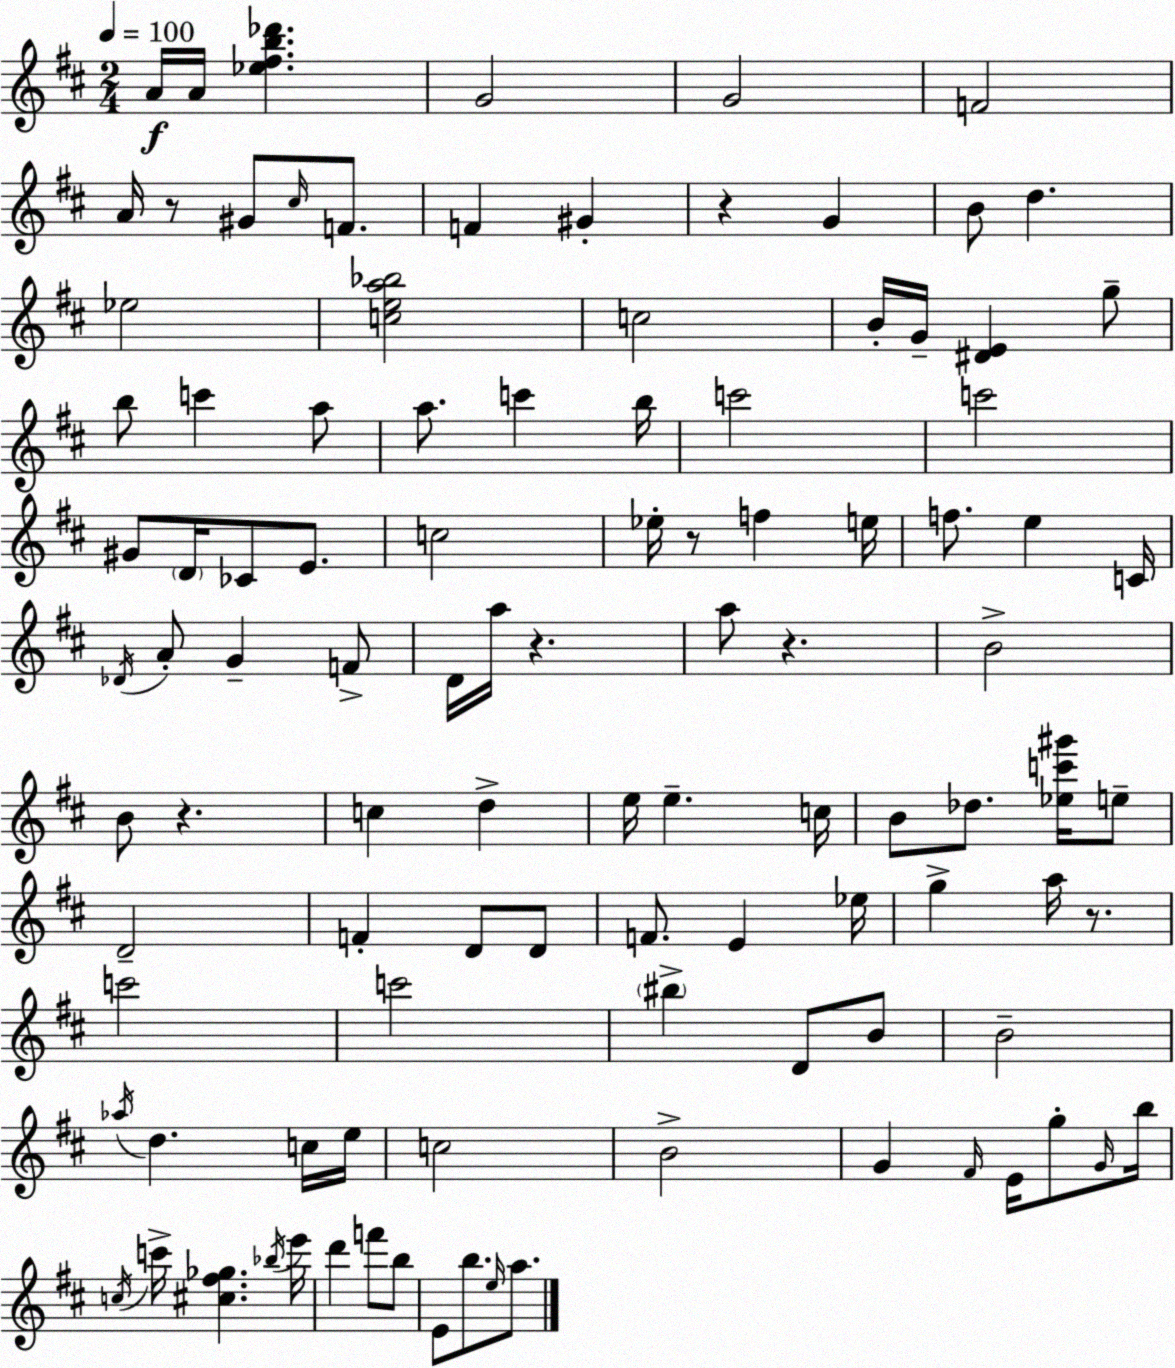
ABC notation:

X:1
T:
M:2/4
L:1/8
Q:1/4=100
K:D
!f!A/2 A/2 [_efb_d']3 | G4 | G4 | =F4 |
A/2 z ^G {c/2} =F3/2 | =F2 .^G2 | z2 G2 | B d3 |
_e4 | [=cea_b]4 | =c4 | .B/2 !tenuto!G/2 [^DE]2 !tenuto!g |
b =c'2 a | a3/2 =c'2 b/2 | =c'4 | =c'4 |
^G D/2 _C E3/2 | =c4 | ._e/2 z =f2 =e/2 | =f3/2 e2 =C/2 |
{/_D/2} .A !tenuto!G2 !accent!=F | D/2 a/2 z3 | a z3 | !accent!B4 |
B z3 | =c2 !accent!d2 | e/2 !tenuto!e3 =c/2 | B _d3/2 [_e=c'^g']/2 !tenuto!=e |
!tenuto!D4 | .=F2 D D | =F3/2 E2 _e/2 | !accent!g2 a/2 z3/2 |
=c'4 | =c'4 | !accent!^b2 D =B | !tenuto!B4 |
{/_a/2} d3 =c/2 e/2 | =c4 | !accent!B4 | G2 {F/2} E/2 .g {G/2} b/2 |
{/=c/2} !accent!=c'/2 [^cf_g]3 {/_b/2} e'/2 | d'2 =f' b | E b3/2 {e/2} a3/2 |]